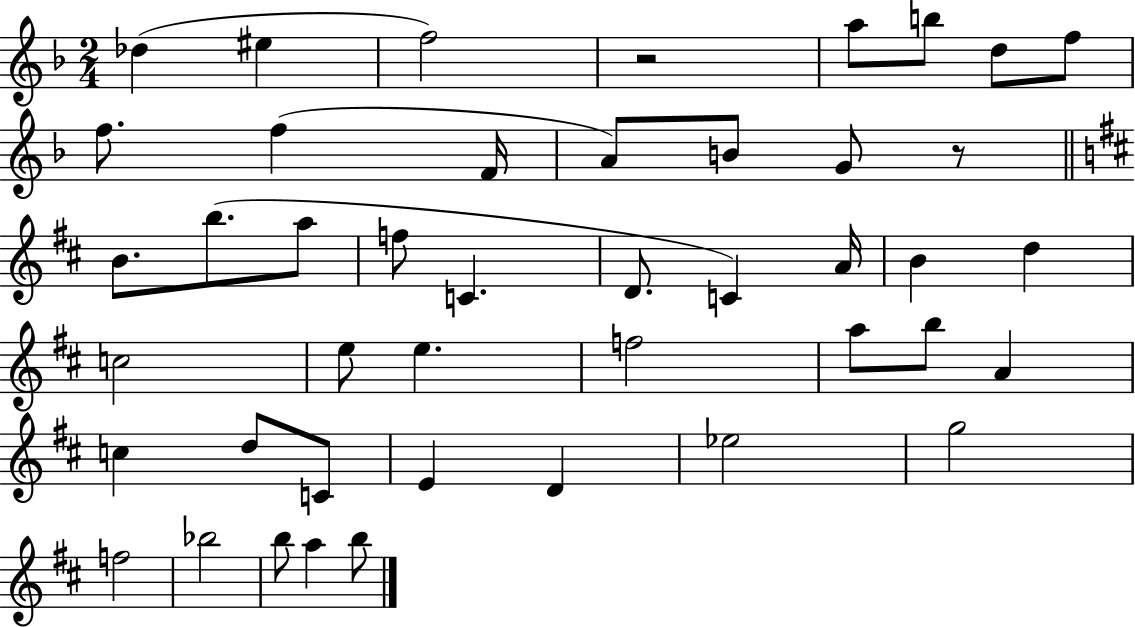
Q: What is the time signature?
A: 2/4